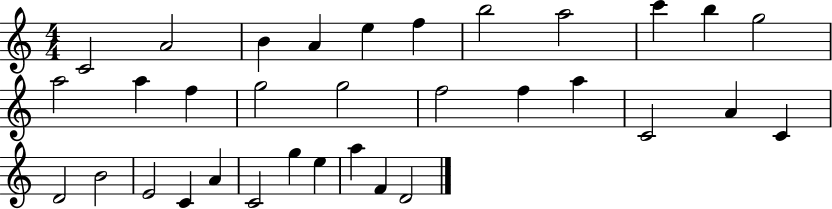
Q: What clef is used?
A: treble